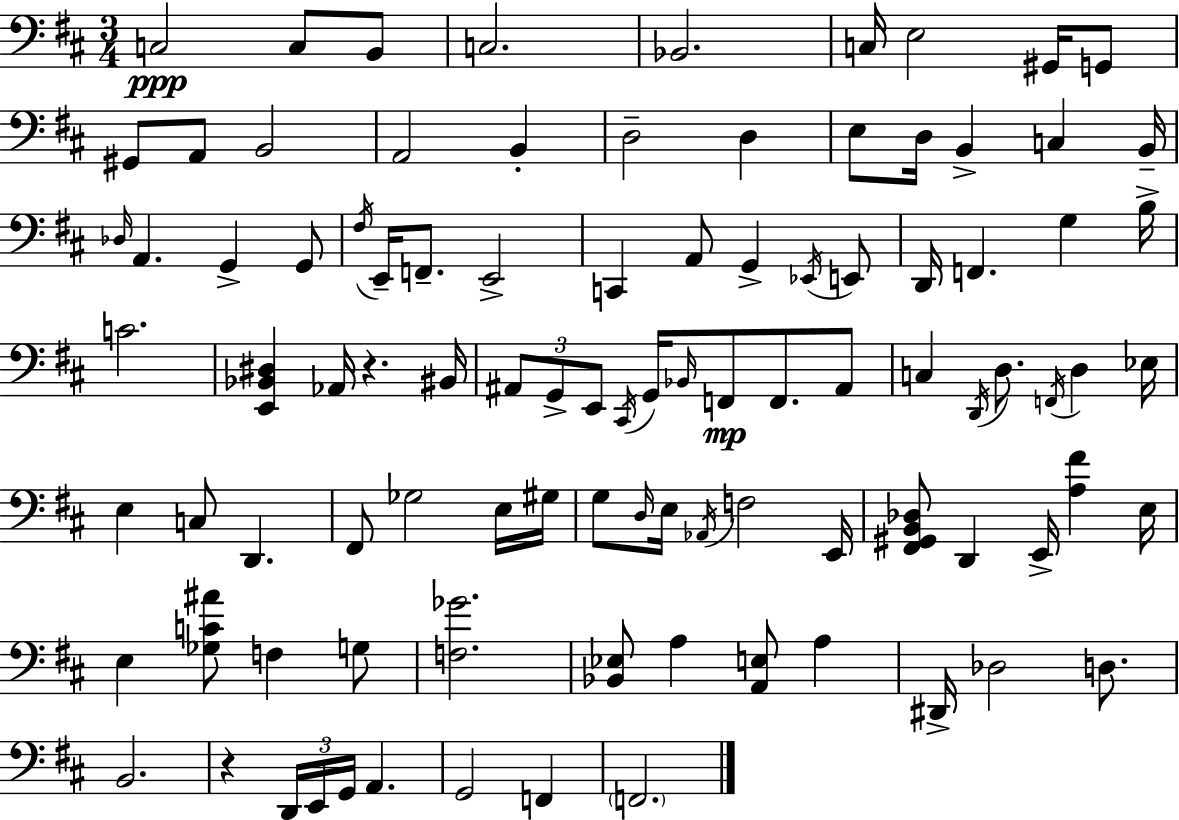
X:1
T:
M:3/4
L:1/8
K:D clef=bass
!ppp!=C,4 =C, B,, | =C,6 | _B,,6 | =C,/2 E,4 ^G,,/2 =G,, |
^G,, A,, B,,4 | A,,4 .B,,2 | !tenuto!D,4 D,2 | E, D,/2 !accent!B,,2 =C,2 !tenuto!B,,/2 |
{_D,/2} A,,3 !accent!G,,2 G,, | {/F,/2} !tenuto!E,,/2 !tenuto!=F,,3/2 !accent!E,,4 | =C,,2 A,, !accent!G,,2 {/_E,,/2} =E,, | D,,/2 =F,,3 G,2 !accent!B,/2 |
=C6 | [E,,_B,,^D,]2 _A,,/2 z3 ^B,,/2 | (3^A,, !accent!G,, E,, {/C,,/2} G,,/2 {_B,,/2} !mp!=F,, =F,,3/2 ^A,, | =C,2 {/D,,/2} D,3/2 {/=F,,/2} D,2 _E,/2 |
E,2 =C, D,,3 | F,, _G,4 E,/2 ^G,/2 | G, {D,/2} E,/2 {/_A,,/2} =F,4 E,,/2 | [F,,^G,,B,,_D,] =D,,2 !accent!E,,/2 [A,F]2 E,/2 |
E,2 [_G,=C^A] =F,2 =G, | [=F,_G]6 | [_B,,_E,] A,2 [A,,=E,] A,2 | !accent!^D,,/2 _D,4 =D,3/2 |
B,,6 | z2 (3D,,/2 E,,/2 G,,/2 A,,3 | G,,4 =F,,2 | =F,,6 |]